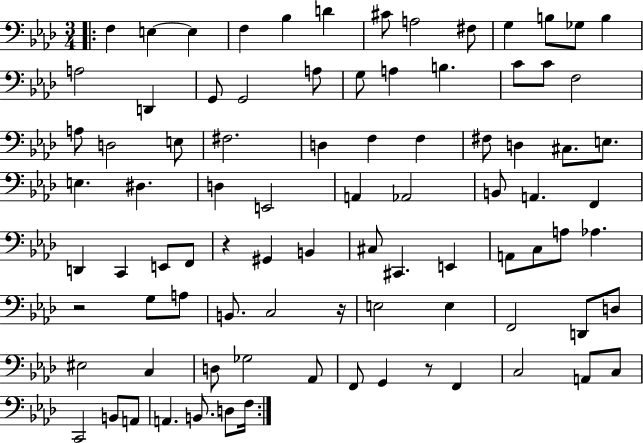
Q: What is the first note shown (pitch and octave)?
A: F3